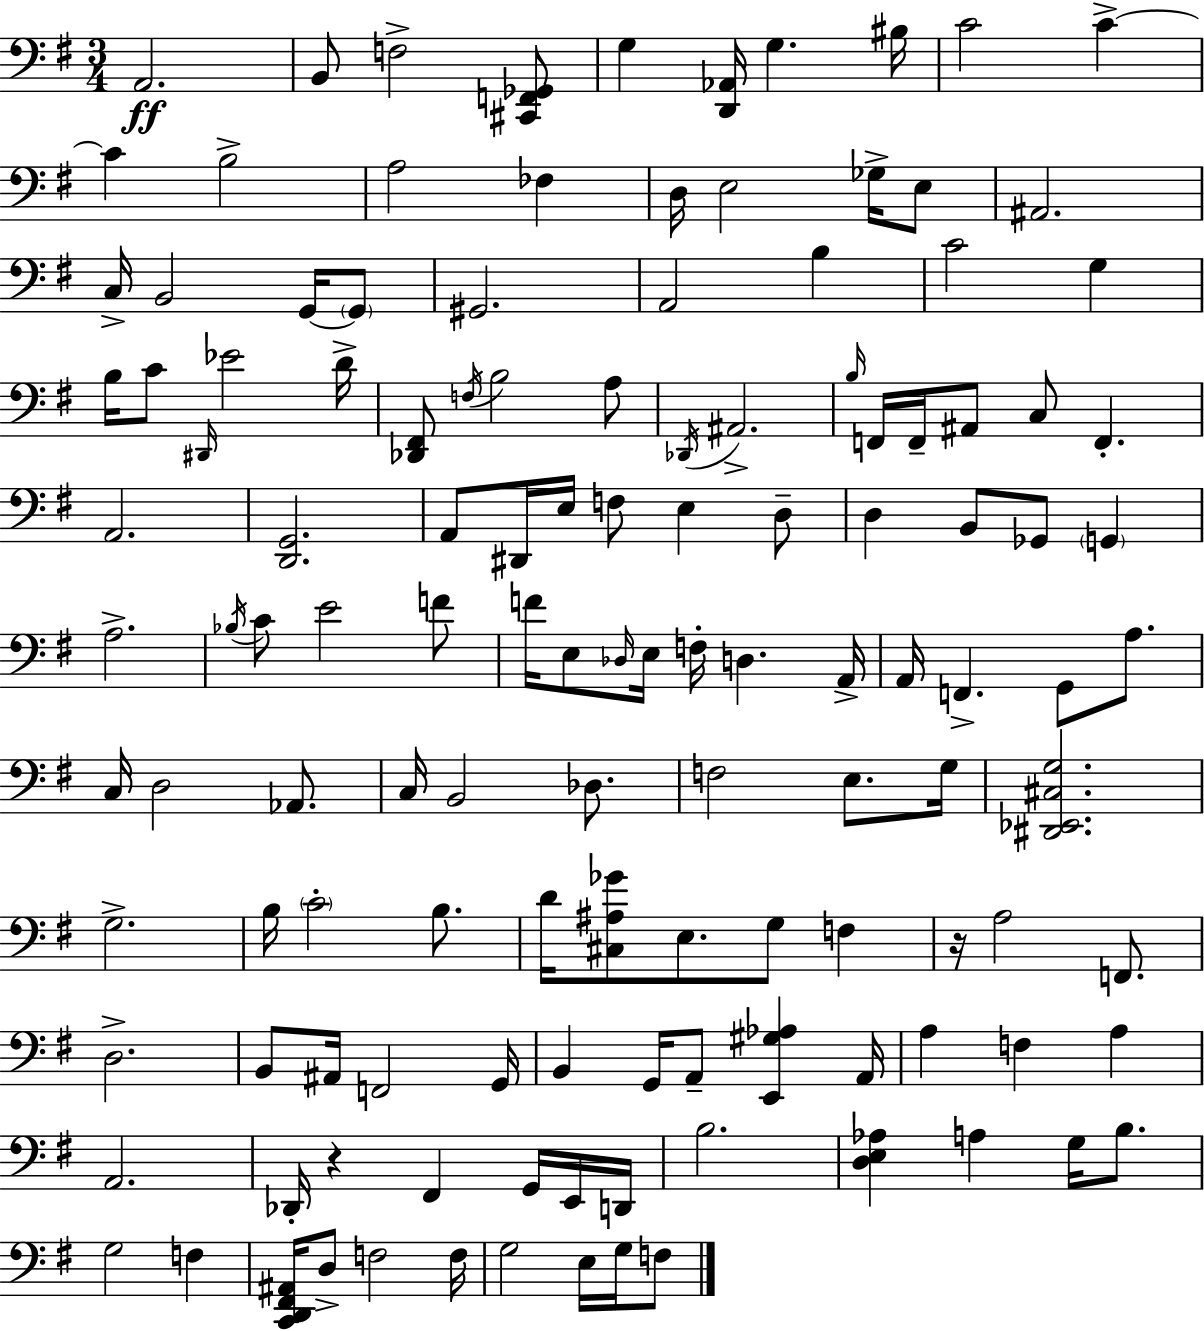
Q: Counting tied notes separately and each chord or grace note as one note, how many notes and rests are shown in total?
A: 130